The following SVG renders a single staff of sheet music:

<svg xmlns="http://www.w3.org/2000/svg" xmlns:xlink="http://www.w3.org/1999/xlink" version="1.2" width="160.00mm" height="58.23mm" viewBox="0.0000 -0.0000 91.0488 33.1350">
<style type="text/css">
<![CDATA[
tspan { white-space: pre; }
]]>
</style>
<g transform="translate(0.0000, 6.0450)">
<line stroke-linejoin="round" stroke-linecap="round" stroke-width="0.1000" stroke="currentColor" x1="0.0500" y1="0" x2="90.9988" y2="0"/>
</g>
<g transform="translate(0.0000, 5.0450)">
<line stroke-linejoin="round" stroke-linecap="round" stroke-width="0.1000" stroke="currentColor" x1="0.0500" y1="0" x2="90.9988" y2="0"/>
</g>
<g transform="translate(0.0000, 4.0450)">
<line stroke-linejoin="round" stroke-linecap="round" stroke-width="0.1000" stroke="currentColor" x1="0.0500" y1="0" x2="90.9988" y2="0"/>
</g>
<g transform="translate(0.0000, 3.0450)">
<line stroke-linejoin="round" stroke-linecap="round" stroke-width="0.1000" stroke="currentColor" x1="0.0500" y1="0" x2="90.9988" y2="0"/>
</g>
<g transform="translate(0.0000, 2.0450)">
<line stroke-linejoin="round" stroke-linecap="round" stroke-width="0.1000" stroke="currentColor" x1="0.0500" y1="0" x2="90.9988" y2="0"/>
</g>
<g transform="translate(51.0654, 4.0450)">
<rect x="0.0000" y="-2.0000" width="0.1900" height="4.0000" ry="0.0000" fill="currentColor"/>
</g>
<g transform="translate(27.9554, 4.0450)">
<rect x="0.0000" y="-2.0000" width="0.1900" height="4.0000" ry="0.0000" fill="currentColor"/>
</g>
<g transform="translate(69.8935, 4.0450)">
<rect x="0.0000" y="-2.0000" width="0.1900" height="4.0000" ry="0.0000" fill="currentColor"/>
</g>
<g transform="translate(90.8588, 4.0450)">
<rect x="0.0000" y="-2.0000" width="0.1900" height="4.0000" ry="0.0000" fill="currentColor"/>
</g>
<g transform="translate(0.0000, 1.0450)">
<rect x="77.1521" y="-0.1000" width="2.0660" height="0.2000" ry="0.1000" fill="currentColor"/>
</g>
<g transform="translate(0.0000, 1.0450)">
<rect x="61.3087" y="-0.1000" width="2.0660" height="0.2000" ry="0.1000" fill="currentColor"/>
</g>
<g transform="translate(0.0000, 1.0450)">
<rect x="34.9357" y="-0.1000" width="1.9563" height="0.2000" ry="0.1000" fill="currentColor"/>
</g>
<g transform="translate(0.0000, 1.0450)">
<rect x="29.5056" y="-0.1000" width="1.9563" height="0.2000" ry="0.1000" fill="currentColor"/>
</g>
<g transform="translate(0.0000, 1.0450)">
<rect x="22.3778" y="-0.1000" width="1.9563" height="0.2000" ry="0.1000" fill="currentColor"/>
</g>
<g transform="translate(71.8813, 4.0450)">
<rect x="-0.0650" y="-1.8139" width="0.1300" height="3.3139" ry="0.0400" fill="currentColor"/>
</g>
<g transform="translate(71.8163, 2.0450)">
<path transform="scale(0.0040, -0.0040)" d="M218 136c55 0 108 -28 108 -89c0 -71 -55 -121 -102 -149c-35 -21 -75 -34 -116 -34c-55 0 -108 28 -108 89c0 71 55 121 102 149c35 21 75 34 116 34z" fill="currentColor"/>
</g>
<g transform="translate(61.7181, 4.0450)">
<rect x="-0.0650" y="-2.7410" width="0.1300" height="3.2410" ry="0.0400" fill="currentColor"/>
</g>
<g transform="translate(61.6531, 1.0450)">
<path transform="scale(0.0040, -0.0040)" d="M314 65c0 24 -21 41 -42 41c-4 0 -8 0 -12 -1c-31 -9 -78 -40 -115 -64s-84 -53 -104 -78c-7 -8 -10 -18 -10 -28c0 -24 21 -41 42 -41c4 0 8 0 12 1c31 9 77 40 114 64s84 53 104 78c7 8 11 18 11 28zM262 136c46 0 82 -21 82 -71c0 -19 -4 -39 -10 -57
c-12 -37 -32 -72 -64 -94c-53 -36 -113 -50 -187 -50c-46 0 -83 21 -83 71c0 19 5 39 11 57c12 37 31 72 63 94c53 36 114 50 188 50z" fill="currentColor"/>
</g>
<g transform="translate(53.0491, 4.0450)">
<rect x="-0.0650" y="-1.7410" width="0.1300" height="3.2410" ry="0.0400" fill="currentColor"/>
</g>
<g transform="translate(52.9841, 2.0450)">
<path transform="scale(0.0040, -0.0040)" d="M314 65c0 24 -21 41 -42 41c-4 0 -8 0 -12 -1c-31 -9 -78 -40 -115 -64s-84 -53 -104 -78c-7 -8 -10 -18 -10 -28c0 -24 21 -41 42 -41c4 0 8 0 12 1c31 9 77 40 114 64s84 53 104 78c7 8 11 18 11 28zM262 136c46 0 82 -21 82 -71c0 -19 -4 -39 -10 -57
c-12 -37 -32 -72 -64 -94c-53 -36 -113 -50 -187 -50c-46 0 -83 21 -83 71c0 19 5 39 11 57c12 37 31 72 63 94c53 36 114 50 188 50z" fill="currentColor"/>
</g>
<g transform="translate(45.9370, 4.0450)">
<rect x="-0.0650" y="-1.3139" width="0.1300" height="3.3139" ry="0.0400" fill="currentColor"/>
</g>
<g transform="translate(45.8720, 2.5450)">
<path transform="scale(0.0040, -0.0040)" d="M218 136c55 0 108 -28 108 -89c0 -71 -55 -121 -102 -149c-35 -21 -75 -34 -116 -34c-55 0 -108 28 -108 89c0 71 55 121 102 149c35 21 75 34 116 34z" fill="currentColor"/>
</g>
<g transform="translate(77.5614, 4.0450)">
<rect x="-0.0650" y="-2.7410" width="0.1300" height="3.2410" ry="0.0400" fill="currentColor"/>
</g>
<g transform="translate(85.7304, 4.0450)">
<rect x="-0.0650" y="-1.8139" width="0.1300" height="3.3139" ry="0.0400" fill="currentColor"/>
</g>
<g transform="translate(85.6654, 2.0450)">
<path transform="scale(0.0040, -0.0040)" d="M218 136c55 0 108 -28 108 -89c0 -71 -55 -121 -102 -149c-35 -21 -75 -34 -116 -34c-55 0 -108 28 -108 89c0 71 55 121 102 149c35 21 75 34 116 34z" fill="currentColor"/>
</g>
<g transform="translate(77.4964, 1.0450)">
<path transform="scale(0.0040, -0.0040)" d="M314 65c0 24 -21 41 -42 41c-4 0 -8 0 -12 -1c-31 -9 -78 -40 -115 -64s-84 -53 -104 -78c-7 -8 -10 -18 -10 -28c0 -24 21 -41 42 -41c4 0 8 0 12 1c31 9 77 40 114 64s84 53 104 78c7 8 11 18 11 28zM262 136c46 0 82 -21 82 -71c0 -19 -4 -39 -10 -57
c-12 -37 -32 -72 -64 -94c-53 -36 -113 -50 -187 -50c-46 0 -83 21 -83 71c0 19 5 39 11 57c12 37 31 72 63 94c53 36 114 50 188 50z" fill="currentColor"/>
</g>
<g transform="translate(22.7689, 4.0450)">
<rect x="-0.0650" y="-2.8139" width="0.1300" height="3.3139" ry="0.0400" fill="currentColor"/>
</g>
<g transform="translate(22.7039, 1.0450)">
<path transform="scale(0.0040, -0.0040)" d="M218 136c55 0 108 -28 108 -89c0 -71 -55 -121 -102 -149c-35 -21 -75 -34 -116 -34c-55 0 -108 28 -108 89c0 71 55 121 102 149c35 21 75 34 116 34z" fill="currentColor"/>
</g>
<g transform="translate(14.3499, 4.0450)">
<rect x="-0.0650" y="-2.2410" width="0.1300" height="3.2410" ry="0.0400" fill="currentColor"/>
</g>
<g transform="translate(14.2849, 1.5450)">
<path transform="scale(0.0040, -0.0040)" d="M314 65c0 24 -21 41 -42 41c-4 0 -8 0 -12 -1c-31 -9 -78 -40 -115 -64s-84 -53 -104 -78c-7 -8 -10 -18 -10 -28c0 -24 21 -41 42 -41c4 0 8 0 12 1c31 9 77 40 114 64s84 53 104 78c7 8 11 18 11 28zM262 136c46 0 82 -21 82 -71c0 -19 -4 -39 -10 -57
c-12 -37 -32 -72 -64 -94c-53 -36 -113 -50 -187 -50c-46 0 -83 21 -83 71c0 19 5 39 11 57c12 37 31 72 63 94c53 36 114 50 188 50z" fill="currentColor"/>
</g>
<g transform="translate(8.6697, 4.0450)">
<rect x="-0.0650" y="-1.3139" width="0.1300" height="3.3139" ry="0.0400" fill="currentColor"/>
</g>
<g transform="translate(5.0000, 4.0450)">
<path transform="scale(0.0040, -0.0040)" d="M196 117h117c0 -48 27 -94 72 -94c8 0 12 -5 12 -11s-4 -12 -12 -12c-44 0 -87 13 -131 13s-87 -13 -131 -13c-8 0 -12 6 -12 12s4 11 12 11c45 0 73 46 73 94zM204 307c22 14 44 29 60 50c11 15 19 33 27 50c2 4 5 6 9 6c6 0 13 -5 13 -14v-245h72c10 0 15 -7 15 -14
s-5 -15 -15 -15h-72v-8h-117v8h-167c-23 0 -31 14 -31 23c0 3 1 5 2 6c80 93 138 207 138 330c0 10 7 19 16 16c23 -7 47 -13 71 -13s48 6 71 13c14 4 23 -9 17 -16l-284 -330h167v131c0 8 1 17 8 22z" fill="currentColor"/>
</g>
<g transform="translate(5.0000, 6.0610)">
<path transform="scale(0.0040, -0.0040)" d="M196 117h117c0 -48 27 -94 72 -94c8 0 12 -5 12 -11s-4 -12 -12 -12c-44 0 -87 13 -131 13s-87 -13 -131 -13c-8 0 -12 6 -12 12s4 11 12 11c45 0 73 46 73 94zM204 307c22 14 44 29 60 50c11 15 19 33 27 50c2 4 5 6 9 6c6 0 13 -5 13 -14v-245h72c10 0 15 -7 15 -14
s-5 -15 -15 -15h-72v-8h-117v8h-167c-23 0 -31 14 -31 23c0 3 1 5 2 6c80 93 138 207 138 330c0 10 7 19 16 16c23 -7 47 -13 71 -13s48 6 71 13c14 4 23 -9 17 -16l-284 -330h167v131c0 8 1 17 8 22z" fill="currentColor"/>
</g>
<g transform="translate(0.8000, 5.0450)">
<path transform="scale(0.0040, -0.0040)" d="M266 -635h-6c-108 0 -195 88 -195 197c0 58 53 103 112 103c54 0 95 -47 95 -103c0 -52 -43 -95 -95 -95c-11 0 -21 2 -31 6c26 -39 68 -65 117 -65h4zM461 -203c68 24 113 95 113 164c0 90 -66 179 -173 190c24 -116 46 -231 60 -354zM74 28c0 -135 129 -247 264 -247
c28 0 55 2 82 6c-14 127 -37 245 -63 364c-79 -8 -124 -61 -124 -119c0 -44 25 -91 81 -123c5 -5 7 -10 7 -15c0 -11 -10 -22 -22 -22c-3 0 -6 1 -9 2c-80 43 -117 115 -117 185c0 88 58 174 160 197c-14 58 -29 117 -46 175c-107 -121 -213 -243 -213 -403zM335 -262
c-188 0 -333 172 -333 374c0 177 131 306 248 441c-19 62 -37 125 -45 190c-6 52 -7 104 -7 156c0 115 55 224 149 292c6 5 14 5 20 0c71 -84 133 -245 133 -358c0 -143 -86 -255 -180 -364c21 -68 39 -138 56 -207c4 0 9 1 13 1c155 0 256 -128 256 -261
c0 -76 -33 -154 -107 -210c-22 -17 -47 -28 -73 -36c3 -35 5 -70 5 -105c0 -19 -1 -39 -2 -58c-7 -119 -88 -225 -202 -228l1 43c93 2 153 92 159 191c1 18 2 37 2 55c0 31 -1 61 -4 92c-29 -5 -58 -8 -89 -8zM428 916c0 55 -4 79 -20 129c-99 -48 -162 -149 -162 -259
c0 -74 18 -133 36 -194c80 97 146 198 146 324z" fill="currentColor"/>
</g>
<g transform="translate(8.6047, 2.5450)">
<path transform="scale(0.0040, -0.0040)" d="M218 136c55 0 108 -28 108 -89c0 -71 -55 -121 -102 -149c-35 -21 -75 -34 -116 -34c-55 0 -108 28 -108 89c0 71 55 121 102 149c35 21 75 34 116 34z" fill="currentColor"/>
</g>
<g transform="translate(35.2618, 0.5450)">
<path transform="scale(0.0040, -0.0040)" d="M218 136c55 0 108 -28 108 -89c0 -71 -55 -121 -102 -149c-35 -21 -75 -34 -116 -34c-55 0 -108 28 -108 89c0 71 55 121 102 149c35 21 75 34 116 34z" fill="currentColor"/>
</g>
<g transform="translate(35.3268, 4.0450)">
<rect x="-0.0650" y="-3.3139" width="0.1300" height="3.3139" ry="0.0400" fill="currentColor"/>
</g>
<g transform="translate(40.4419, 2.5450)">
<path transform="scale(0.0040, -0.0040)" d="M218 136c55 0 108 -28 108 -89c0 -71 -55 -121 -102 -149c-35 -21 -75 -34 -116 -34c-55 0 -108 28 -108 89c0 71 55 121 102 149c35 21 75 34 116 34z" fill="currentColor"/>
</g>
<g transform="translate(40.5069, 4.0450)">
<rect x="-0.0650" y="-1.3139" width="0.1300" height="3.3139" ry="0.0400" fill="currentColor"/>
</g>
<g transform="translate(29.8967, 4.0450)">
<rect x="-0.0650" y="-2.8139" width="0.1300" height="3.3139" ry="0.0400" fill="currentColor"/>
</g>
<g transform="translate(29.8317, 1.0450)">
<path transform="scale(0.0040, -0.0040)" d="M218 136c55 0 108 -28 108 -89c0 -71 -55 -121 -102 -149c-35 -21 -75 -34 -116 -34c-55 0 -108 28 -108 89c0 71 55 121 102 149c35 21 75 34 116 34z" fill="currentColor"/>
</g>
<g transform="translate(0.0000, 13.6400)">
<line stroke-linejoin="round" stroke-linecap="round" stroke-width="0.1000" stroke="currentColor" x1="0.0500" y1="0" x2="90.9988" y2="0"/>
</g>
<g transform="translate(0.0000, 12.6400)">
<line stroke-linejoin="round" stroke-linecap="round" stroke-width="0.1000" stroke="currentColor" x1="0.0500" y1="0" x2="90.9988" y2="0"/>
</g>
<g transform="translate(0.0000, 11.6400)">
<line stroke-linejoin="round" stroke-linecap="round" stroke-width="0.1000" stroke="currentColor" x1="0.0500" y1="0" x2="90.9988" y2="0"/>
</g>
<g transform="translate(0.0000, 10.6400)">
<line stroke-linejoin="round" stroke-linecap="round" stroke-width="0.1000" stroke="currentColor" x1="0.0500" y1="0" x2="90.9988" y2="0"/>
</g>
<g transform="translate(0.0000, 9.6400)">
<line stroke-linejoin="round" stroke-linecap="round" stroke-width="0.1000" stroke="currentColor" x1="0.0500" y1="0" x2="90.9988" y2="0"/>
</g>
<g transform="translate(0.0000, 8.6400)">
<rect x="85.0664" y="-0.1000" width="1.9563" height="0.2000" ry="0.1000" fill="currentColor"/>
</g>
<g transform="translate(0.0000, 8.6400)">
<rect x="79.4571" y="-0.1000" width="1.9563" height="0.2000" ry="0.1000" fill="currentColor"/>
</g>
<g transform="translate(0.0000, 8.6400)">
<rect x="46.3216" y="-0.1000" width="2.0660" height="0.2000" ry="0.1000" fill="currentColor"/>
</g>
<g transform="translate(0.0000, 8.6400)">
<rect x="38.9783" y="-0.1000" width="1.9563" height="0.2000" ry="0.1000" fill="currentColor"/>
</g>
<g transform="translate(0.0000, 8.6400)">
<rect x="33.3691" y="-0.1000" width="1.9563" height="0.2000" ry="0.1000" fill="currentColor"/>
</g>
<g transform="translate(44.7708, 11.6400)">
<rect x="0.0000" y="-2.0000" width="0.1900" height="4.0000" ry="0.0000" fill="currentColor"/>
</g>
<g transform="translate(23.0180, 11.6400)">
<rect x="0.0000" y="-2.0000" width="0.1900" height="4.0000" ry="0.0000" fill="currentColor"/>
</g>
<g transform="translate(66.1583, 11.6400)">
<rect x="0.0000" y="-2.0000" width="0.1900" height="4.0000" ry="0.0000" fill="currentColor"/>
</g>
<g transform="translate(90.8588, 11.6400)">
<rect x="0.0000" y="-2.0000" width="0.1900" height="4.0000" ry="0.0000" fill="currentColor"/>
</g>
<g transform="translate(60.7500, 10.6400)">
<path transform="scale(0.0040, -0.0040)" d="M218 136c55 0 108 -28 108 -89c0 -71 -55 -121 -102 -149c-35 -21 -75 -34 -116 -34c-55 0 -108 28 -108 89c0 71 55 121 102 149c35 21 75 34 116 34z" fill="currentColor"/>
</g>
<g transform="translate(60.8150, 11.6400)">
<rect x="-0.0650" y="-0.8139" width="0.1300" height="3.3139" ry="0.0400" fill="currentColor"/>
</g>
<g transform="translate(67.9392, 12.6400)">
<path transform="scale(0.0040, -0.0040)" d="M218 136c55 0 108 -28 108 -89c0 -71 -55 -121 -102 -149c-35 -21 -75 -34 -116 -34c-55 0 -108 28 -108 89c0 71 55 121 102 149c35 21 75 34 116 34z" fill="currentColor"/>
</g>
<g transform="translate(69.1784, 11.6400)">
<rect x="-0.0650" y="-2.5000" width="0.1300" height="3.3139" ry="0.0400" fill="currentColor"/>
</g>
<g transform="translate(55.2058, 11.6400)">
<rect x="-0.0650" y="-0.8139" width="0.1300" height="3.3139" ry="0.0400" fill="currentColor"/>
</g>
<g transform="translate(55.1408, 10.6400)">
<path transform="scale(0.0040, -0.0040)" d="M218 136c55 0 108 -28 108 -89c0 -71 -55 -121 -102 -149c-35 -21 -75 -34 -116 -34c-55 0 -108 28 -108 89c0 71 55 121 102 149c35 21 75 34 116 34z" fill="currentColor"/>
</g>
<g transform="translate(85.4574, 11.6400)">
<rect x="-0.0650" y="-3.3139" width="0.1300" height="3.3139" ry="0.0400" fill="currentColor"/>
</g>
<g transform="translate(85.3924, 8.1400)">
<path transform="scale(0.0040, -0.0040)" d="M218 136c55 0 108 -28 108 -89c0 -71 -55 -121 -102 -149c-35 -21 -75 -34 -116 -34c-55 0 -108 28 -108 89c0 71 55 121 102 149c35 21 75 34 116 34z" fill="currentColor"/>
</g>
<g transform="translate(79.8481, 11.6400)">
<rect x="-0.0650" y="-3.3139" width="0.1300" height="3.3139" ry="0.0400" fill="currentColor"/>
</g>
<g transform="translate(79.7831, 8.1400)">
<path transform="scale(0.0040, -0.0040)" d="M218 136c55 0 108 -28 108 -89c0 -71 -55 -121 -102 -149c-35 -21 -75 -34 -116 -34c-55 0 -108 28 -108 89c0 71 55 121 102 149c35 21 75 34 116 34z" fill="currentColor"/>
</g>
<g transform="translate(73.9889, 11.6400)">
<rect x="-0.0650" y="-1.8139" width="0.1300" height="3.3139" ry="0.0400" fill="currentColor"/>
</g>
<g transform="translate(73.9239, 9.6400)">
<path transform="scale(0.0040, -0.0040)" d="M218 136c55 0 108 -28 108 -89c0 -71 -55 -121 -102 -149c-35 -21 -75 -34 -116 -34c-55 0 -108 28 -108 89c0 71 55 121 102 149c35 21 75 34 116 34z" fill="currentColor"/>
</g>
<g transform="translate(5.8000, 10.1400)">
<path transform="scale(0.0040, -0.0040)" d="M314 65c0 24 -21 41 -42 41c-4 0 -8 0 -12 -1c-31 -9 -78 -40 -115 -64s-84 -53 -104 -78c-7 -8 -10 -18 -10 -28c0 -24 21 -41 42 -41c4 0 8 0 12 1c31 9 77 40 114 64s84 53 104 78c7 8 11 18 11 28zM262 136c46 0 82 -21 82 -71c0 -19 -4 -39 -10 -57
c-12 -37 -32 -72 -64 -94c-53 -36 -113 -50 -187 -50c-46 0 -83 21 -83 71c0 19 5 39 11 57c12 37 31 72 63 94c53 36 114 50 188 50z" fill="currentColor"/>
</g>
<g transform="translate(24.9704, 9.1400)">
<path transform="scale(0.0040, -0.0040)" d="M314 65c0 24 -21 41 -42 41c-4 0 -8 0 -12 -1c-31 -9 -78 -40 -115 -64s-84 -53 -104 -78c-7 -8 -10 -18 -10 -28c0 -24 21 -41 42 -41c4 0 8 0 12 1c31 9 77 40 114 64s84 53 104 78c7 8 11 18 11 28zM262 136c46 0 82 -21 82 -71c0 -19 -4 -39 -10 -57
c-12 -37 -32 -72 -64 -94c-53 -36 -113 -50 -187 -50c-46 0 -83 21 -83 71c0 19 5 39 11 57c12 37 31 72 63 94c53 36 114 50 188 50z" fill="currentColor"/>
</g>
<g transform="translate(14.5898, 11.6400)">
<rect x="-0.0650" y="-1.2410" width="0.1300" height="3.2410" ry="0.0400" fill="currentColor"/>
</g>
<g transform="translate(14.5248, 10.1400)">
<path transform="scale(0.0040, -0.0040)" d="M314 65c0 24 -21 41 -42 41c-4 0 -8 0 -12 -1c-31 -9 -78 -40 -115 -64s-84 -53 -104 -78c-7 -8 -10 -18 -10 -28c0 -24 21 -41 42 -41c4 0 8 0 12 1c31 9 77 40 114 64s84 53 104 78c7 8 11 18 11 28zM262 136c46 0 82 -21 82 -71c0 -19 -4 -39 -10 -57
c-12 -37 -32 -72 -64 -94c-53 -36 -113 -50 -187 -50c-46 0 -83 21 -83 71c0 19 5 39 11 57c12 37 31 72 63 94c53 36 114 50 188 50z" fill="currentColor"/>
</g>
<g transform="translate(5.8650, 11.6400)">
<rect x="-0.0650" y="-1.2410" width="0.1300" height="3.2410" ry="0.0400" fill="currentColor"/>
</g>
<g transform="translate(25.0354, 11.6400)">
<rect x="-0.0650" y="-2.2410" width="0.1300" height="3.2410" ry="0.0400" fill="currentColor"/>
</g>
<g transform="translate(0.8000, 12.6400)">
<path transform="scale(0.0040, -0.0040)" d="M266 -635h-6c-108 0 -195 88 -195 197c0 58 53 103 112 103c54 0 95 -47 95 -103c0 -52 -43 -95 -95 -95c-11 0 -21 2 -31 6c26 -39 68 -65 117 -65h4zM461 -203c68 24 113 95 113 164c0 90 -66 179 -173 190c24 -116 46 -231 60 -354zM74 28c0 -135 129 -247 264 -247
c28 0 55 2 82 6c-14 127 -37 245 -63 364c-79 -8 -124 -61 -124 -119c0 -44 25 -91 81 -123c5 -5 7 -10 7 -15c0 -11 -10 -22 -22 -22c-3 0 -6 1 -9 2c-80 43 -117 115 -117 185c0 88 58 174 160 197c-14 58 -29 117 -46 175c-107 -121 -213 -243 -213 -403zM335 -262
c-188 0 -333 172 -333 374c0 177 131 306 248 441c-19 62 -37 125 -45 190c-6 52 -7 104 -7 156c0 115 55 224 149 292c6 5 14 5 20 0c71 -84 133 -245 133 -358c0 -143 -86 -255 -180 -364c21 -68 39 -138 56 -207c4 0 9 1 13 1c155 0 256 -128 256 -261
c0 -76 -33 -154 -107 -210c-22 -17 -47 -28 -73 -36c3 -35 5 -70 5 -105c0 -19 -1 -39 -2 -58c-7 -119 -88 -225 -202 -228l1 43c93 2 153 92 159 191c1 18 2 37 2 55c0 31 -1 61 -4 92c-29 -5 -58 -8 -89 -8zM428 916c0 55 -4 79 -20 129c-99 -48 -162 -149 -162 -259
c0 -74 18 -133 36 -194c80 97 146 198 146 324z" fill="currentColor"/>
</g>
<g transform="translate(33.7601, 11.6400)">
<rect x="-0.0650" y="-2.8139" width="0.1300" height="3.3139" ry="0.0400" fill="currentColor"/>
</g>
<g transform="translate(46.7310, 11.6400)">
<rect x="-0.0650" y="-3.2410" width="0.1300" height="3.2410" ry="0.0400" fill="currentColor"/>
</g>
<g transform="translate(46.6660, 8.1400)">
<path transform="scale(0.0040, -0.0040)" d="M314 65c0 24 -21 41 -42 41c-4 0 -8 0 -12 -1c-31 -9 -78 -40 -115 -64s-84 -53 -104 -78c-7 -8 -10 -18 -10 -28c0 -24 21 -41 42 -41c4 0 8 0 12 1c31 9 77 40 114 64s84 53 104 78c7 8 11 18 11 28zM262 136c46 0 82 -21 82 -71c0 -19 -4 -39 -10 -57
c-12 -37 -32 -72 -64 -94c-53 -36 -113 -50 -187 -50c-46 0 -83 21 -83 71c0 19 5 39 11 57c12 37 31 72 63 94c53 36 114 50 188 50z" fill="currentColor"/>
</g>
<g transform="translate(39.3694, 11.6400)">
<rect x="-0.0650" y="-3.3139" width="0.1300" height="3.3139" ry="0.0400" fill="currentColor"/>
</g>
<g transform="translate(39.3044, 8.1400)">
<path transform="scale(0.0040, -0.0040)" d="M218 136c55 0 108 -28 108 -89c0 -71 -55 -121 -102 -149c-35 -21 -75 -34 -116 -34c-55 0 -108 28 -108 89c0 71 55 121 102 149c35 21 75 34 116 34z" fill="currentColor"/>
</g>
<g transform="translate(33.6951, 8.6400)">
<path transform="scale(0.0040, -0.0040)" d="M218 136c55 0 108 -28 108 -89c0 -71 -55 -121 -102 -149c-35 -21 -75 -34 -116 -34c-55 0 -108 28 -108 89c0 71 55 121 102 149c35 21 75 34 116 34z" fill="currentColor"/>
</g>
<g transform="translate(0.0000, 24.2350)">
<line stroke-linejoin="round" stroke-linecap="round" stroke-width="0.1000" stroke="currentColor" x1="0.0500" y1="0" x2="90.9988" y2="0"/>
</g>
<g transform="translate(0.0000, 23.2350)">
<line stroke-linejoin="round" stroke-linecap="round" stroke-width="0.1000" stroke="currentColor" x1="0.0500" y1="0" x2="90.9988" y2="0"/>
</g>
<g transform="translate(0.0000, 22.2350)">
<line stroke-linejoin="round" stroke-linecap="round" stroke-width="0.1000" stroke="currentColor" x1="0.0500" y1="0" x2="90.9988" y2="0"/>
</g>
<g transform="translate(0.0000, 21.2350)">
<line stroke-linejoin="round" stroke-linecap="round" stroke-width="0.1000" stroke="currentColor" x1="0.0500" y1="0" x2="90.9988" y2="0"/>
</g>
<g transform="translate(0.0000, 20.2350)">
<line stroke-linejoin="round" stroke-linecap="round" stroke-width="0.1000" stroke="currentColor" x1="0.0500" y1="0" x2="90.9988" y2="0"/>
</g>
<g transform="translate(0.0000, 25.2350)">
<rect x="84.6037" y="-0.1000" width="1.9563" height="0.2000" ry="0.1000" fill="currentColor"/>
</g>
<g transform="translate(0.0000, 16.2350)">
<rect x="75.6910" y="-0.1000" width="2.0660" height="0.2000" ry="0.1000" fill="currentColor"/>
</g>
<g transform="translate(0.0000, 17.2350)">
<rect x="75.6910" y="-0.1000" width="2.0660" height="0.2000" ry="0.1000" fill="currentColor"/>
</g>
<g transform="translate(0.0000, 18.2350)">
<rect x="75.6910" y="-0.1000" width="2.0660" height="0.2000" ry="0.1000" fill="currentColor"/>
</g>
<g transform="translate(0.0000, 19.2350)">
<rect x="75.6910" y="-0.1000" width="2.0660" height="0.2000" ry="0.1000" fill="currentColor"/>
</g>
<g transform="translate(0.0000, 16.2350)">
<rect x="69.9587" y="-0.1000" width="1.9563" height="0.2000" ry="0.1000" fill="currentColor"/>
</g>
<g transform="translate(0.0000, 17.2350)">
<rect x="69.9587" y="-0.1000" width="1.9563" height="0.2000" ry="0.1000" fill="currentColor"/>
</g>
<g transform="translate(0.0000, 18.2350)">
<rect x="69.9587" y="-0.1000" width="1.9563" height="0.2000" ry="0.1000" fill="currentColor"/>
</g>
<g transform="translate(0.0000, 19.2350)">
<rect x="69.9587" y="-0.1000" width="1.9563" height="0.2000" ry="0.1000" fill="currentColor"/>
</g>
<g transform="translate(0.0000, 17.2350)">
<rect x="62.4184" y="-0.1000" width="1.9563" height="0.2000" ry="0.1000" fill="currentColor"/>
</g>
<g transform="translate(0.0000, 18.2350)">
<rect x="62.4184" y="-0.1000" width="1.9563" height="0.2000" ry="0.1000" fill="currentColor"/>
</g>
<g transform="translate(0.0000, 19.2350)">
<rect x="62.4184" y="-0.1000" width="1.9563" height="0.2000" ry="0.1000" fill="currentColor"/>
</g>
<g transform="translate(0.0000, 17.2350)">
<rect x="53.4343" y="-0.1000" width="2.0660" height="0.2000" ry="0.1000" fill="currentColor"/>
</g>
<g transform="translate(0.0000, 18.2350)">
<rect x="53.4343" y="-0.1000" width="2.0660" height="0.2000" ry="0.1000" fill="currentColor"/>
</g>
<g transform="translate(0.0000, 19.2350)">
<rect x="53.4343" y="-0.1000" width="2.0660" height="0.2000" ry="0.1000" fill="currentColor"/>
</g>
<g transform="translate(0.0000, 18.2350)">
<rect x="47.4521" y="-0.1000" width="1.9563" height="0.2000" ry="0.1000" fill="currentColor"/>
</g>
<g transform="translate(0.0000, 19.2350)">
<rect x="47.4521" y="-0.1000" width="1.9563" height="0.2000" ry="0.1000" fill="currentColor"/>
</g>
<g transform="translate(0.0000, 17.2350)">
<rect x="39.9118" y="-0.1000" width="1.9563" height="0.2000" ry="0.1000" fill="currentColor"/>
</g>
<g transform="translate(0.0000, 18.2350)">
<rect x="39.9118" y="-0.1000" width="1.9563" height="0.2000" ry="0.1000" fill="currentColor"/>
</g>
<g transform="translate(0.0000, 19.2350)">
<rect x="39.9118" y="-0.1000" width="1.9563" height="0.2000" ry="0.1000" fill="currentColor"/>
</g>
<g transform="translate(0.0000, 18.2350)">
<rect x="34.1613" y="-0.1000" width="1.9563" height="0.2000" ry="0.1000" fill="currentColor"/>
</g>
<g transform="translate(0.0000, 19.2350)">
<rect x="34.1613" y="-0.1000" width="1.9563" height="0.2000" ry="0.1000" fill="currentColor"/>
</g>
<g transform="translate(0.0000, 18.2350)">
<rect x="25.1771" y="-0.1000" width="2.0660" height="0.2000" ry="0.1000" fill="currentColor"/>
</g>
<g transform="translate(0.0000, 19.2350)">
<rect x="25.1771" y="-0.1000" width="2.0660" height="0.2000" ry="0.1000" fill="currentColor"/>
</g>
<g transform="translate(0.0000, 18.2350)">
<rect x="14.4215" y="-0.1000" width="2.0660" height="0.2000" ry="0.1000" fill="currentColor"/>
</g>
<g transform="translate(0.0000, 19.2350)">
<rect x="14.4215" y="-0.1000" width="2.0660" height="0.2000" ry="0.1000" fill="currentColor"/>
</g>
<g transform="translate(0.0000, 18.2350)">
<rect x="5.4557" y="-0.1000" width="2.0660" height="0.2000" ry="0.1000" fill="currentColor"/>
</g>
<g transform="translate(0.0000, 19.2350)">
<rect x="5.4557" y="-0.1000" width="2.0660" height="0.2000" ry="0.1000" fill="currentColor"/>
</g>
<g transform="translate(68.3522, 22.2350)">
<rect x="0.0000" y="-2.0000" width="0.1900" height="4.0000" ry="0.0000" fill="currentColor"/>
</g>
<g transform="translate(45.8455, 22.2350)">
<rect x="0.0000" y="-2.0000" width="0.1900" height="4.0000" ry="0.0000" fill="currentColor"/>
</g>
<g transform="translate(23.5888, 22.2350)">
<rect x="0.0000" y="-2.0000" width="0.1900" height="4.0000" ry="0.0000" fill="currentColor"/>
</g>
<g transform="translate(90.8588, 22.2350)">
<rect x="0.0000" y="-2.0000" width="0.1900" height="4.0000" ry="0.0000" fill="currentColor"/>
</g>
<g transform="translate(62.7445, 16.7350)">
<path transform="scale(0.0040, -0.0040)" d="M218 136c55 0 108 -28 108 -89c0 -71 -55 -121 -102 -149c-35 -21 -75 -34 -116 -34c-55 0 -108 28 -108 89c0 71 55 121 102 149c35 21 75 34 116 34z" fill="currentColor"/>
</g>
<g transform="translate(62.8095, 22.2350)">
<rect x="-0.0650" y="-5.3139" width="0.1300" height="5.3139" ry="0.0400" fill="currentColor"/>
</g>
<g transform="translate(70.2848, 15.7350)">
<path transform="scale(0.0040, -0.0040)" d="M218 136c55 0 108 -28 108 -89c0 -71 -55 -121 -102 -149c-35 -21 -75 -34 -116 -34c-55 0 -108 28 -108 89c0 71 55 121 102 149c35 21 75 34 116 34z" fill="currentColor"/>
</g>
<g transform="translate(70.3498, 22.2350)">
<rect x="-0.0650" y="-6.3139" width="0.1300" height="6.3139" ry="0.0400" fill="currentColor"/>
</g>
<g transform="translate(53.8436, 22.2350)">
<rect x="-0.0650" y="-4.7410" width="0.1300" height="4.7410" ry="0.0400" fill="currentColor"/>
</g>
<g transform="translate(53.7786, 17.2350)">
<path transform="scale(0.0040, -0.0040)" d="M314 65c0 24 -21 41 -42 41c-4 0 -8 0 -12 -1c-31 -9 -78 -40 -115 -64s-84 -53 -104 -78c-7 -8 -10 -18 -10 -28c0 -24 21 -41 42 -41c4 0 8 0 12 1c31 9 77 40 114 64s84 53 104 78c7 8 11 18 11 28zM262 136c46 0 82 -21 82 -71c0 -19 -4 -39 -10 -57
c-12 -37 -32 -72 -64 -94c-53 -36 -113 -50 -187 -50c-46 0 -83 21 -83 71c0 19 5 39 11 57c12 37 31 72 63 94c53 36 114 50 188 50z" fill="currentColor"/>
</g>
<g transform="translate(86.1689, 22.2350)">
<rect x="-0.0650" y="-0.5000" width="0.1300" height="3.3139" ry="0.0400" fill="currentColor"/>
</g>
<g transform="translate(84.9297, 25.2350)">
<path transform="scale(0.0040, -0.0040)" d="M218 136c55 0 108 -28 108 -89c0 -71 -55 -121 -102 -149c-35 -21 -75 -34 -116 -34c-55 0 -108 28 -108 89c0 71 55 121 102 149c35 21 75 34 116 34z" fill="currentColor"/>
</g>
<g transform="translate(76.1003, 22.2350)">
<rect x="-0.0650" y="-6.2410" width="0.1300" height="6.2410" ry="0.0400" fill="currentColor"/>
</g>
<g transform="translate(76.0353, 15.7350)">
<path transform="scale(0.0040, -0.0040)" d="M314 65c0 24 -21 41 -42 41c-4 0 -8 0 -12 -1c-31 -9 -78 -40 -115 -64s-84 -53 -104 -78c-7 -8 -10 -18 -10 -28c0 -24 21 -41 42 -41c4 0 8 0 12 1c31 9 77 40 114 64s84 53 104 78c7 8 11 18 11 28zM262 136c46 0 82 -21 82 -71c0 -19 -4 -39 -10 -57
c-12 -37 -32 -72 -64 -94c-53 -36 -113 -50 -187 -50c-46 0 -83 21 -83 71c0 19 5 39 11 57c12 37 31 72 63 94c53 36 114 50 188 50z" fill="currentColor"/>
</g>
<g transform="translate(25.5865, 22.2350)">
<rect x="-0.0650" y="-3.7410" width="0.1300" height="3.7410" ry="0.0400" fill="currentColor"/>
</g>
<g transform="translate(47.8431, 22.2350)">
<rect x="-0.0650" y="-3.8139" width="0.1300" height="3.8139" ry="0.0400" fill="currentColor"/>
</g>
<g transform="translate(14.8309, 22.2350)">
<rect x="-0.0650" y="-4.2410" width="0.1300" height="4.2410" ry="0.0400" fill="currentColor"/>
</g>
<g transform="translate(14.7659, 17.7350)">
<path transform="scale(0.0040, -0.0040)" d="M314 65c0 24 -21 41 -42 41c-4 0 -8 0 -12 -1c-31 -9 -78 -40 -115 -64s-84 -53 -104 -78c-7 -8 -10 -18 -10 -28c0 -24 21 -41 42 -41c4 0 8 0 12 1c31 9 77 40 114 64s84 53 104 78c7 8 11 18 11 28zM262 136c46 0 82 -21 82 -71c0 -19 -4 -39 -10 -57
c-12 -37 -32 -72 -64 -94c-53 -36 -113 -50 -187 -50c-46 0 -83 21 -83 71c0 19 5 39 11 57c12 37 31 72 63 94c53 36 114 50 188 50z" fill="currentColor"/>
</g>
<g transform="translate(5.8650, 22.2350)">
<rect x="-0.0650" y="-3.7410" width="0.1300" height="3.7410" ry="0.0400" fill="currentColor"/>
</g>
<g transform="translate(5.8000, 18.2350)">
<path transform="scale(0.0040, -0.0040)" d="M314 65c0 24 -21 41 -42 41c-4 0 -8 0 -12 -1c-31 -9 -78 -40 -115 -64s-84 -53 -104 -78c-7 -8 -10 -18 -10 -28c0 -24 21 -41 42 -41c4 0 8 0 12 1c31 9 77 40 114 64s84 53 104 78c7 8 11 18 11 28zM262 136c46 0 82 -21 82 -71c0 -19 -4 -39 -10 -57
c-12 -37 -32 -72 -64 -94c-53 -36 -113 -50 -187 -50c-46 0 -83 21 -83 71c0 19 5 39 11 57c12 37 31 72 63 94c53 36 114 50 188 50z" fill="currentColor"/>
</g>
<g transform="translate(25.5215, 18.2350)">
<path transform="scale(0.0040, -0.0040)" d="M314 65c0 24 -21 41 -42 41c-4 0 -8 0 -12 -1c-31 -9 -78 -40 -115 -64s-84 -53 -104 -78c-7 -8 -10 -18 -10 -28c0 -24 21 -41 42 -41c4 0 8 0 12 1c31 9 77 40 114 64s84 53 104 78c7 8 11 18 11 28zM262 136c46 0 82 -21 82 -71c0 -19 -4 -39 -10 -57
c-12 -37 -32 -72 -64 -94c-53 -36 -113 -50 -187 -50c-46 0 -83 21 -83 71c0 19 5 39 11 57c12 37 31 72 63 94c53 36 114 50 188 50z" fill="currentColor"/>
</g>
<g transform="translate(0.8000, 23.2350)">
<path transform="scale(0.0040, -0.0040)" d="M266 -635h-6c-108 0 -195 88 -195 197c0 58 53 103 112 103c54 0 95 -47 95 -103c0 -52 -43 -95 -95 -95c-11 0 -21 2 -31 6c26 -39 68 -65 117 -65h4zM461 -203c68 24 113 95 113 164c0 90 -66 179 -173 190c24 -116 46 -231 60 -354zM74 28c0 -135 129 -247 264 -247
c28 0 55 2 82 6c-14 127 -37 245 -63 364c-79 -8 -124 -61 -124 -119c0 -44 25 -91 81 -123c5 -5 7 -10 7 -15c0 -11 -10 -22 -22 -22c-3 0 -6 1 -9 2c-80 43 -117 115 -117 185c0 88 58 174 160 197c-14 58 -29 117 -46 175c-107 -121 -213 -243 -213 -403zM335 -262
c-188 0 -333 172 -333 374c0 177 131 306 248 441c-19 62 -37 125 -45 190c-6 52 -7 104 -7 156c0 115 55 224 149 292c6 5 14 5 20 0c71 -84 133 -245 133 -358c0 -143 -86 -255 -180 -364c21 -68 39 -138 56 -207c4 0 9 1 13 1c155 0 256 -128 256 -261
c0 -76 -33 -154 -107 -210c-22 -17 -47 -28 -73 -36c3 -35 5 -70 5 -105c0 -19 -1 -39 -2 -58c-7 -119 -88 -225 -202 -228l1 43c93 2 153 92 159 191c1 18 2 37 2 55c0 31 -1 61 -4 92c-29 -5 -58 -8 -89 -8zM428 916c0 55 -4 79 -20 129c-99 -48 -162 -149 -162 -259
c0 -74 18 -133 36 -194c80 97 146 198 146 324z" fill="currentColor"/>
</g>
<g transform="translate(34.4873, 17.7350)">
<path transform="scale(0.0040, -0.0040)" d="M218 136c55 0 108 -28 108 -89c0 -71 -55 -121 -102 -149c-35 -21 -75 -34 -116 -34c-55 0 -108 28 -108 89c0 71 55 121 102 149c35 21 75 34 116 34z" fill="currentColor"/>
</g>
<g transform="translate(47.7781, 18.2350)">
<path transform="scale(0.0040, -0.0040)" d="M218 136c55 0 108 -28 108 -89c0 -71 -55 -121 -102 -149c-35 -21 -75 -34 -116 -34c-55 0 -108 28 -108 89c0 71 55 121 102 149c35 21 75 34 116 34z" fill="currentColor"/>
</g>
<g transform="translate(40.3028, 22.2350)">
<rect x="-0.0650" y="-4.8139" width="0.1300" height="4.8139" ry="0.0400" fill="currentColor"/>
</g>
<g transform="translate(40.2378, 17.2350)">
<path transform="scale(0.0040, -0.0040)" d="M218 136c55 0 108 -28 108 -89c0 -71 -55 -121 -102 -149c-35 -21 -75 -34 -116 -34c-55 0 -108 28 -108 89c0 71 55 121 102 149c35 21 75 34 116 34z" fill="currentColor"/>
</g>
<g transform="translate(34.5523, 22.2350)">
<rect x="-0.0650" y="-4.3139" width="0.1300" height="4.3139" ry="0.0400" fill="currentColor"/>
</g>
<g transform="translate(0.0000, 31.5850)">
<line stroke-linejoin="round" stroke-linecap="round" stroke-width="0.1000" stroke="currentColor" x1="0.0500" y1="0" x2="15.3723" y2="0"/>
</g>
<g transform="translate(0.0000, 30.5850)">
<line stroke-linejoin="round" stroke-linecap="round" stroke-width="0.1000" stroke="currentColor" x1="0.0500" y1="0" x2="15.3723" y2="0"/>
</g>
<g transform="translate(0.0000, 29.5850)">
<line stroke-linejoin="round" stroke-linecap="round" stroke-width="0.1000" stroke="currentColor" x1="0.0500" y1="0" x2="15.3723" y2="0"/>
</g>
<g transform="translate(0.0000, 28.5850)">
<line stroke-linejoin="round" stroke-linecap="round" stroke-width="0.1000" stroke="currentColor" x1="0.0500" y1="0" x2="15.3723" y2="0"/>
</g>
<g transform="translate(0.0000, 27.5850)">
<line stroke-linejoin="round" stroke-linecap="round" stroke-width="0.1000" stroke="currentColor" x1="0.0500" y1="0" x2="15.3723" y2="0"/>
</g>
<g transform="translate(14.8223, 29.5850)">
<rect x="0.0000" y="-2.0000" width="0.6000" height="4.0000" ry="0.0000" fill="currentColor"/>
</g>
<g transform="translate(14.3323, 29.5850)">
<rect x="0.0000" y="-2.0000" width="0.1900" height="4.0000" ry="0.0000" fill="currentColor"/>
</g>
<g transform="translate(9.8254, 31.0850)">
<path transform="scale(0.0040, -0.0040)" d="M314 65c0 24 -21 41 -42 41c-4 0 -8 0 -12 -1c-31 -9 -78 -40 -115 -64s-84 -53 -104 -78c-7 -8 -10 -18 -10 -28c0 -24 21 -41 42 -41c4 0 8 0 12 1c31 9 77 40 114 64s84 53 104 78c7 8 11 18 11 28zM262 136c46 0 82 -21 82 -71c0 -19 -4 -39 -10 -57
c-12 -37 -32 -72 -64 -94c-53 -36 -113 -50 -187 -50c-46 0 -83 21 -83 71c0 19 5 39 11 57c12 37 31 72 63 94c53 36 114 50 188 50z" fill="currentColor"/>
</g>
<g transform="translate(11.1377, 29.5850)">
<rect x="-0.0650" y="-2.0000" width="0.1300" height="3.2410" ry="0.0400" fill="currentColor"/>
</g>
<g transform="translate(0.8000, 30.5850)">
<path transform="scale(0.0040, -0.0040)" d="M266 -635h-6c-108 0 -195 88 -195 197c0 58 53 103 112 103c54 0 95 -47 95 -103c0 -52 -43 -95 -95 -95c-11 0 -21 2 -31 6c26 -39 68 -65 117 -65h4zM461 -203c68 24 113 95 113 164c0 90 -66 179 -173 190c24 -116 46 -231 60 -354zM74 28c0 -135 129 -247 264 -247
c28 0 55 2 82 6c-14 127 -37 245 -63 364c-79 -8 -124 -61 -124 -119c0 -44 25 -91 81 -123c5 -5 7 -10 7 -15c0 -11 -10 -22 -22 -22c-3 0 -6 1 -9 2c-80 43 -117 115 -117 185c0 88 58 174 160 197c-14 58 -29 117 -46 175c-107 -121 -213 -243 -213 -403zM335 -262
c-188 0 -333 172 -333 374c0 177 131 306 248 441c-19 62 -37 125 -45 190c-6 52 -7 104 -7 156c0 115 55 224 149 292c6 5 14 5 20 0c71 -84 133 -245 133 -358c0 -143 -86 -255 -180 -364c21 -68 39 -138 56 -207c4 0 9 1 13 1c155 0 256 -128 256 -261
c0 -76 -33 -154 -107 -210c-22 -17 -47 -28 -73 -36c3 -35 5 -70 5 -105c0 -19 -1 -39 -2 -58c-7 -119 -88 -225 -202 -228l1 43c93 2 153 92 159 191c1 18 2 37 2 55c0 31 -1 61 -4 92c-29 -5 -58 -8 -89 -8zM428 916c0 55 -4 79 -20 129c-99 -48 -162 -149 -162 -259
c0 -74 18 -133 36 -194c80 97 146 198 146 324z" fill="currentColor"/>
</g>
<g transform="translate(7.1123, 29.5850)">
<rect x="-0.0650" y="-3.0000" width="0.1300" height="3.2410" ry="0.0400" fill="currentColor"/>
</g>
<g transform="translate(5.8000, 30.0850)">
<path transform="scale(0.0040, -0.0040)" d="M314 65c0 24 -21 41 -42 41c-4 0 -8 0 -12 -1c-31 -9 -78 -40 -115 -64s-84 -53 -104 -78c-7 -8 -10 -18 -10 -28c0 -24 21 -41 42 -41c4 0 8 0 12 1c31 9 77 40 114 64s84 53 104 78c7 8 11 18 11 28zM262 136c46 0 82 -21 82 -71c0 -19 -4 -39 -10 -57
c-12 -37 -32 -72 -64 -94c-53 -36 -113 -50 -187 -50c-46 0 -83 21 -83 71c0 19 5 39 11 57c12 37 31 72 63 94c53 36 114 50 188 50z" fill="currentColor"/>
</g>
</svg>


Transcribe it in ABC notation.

X:1
T:
M:4/4
L:1/8
K:C
e2 g4 a2 | a2 b2 e2 e2 | f4 a4 | f2 a4 f2 |
e4 e4 | g4 a2 b2 | b4 d2 d2 | G2 f2 b2 b2 |
c'4 d'4 | c'4 d'2 e'2 | c'2 e'4 f'2 | a'2 a'4 C2 |
A4 F4 |]